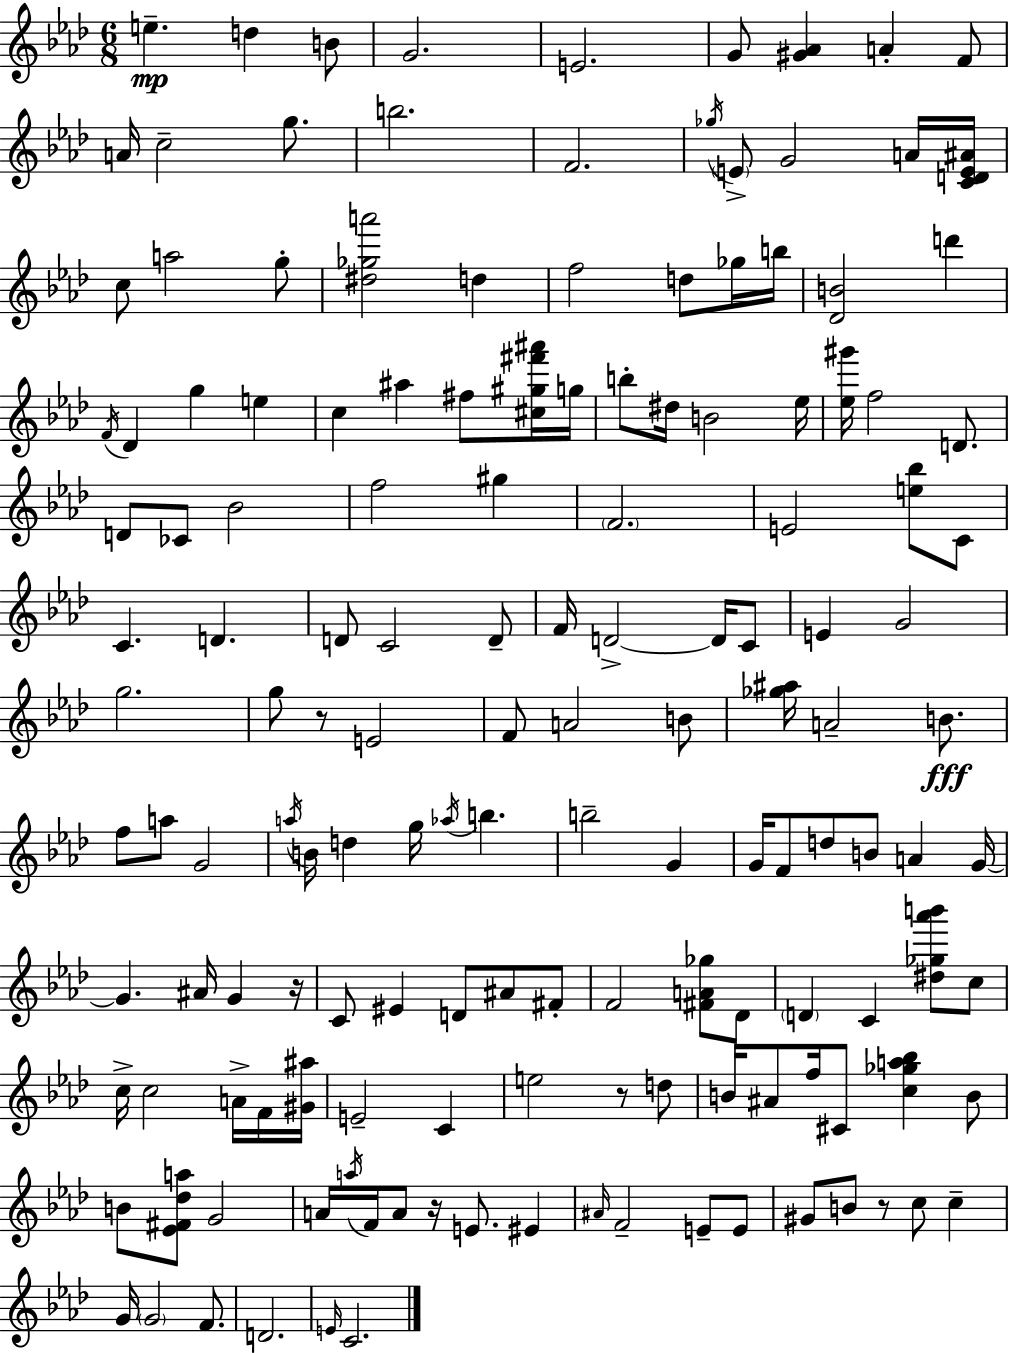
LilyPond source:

{
  \clef treble
  \numericTimeSignature
  \time 6/8
  \key f \minor
  e''4.--\mp d''4 b'8 | g'2. | e'2. | g'8 <gis' aes'>4 a'4-. f'8 | \break a'16 c''2-- g''8. | b''2. | f'2. | \acciaccatura { ges''16 } \parenthesize e'8-> g'2 a'16 <c' d' e' ais'>16 | \break c''8 a''2 g''8-. | <dis'' ges'' a'''>2 d''4 | f''2 d''8 ges''16 b''16 | <des' b'>2 d'''4 | \break \acciaccatura { f'16 } des'4 g''4 e''4 | c''4 ais''4 fis''8 <cis'' gis'' fis''' ais'''>16 g''16 | b''8-. dis''16 b'2 ees''16 | <ees'' gis'''>16 f''2 d'8. | \break d'8 ces'8 bes'2 | f''2 gis''4 | \parenthesize f'2. | e'2 <e'' bes''>8 c'8 | \break c'4. d'4. | d'8 c'2 d'8-- | f'16 d'2->~ d'16 c'8 | e'4 g'2 | \break g''2. | g''8 r8 e'2 | f'8 a'2 b'8 | <ges'' ais''>16 a'2-- b'8.\fff | \break f''8 a''8 g'2 | \acciaccatura { a''16 } b'16 d''4 g''16 \acciaccatura { aes''16 } b''4. | b''2-- g'4 | g'16 f'8 d''8 b'8 a'4 g'16~ | \break g'4. ais'16 g'4 r16 | c'8 eis'4 d'8 ais'8 fis'8-. | f'2 <fis' a' ges''>8 des'8 | \parenthesize d'4 c'4 <dis'' ges'' aes''' b'''>8 c''8 | \break c''16-> c''2 a'16-> f'16 <gis' ais''>16 | e'2-- c'4 | e''2 r8 d''8 | b'16 ais'8 f''16 cis'8 <c'' ges'' a'' bes''>4 b'8 | \break b'8 <ees' fis' des'' a''>8 g'2 | a'16 \acciaccatura { a''16 } f'16 a'8 r16 e'8. eis'4 | \grace { ais'16 } f'2-- e'8-- e'8 | gis'8 b'8 r8 c''8 c''4-- | \break g'16 \parenthesize g'2 f'8. | d'2. | \grace { e'16 } c'2. | \bar "|."
}